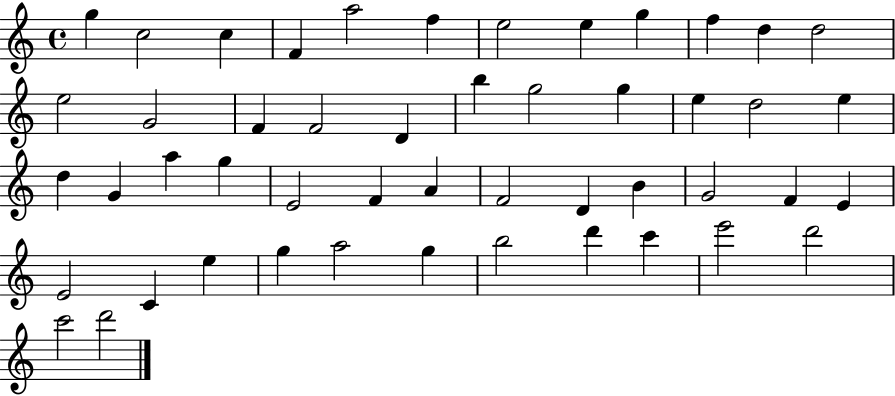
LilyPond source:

{
  \clef treble
  \time 4/4
  \defaultTimeSignature
  \key c \major
  g''4 c''2 c''4 | f'4 a''2 f''4 | e''2 e''4 g''4 | f''4 d''4 d''2 | \break e''2 g'2 | f'4 f'2 d'4 | b''4 g''2 g''4 | e''4 d''2 e''4 | \break d''4 g'4 a''4 g''4 | e'2 f'4 a'4 | f'2 d'4 b'4 | g'2 f'4 e'4 | \break e'2 c'4 e''4 | g''4 a''2 g''4 | b''2 d'''4 c'''4 | e'''2 d'''2 | \break c'''2 d'''2 | \bar "|."
}